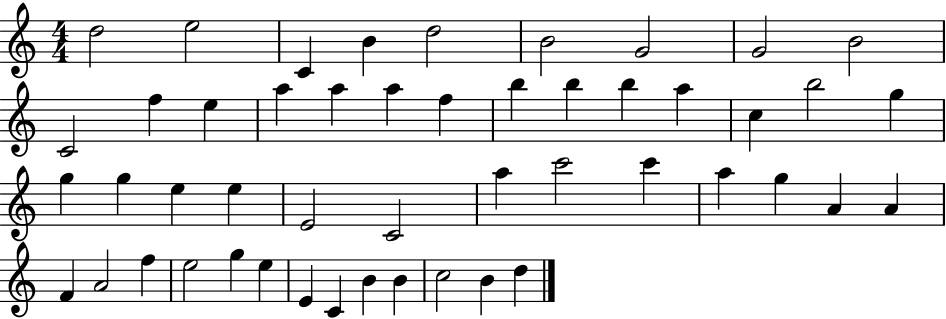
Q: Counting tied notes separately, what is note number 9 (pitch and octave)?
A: B4